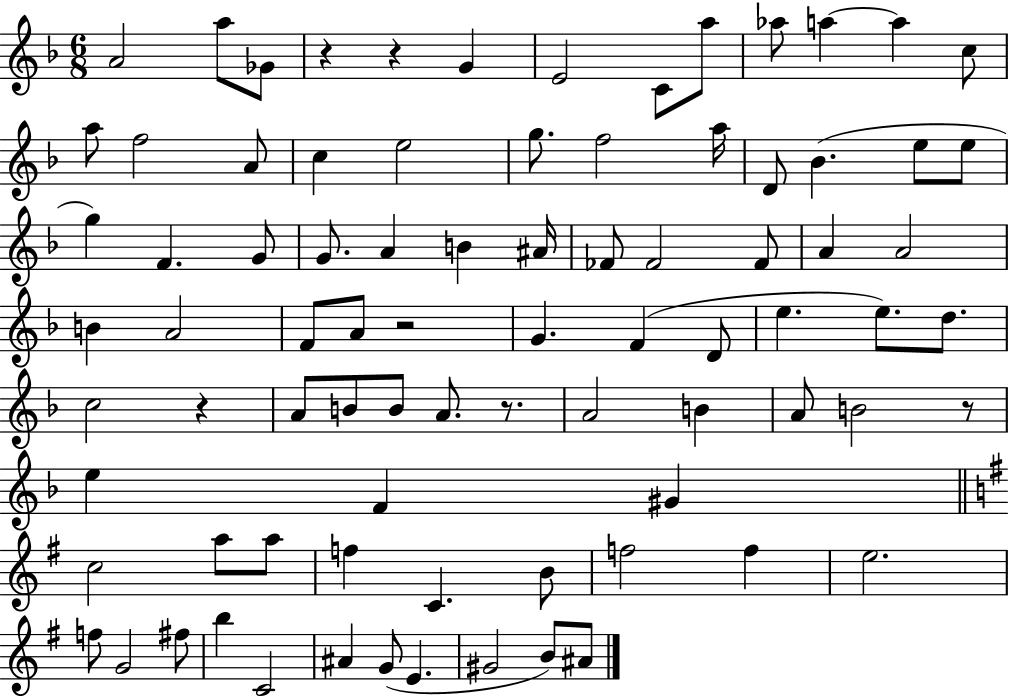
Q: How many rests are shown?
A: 6